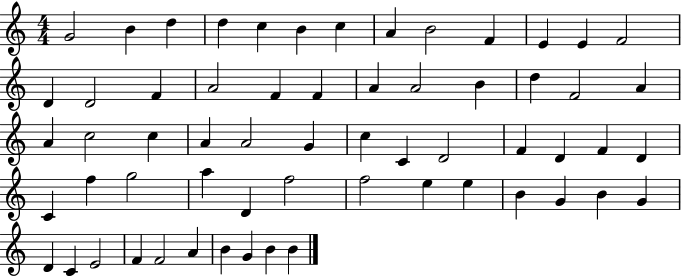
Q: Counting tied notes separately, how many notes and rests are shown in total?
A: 61